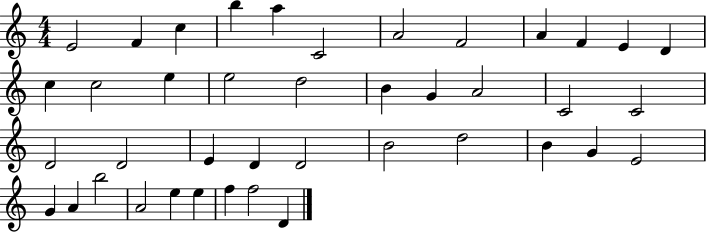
X:1
T:
M:4/4
L:1/8
K:C
E4 F2 c2 | b2 a2 C4 | A4 F4 | A2 F2 E2 D2 |
c2 c4 e2 | e4 d4 | B2 G2 A4 | C4 C4 |
D4 D4 | E2 D2 D4 | B4 d4 | B2 G2 E4 |
G2 A2 b4 | A4 e2 e2 | f2 f4 D2 |]